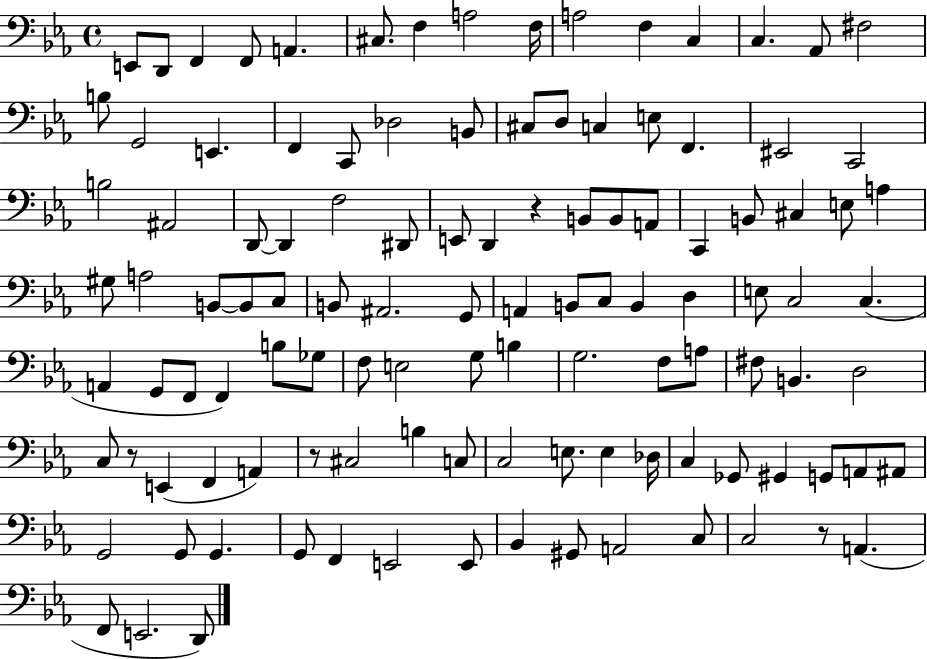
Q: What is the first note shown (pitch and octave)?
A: E2